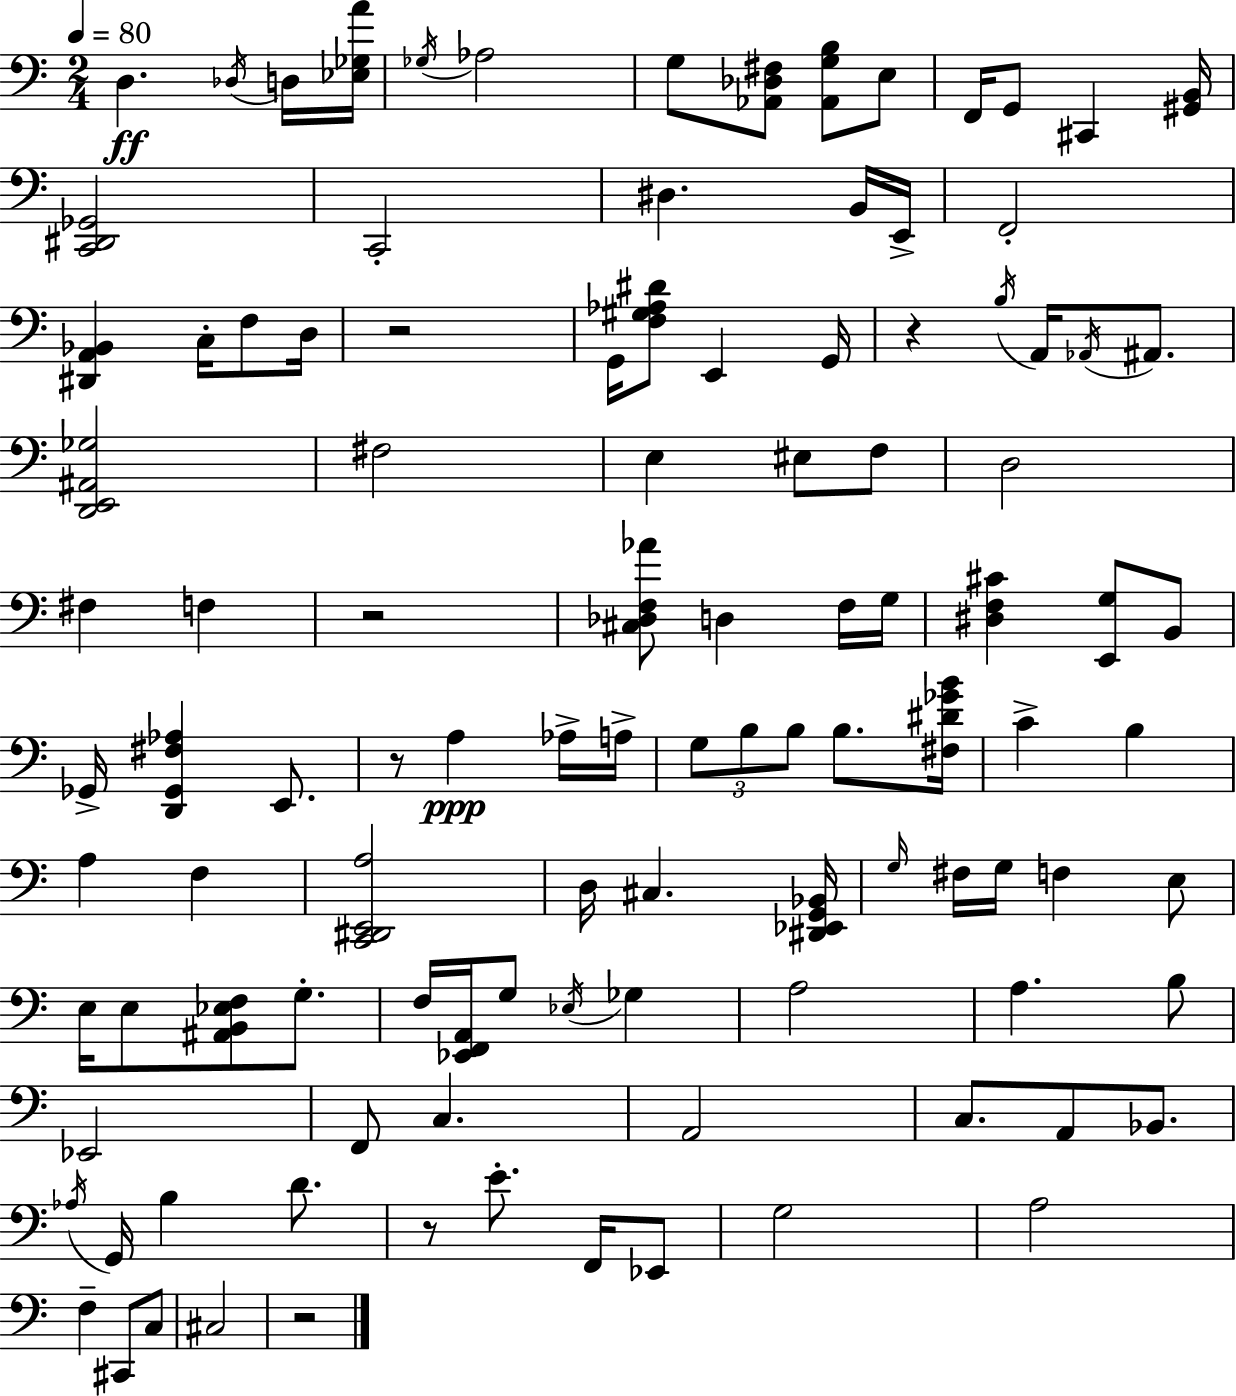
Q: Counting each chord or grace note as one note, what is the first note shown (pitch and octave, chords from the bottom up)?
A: D3